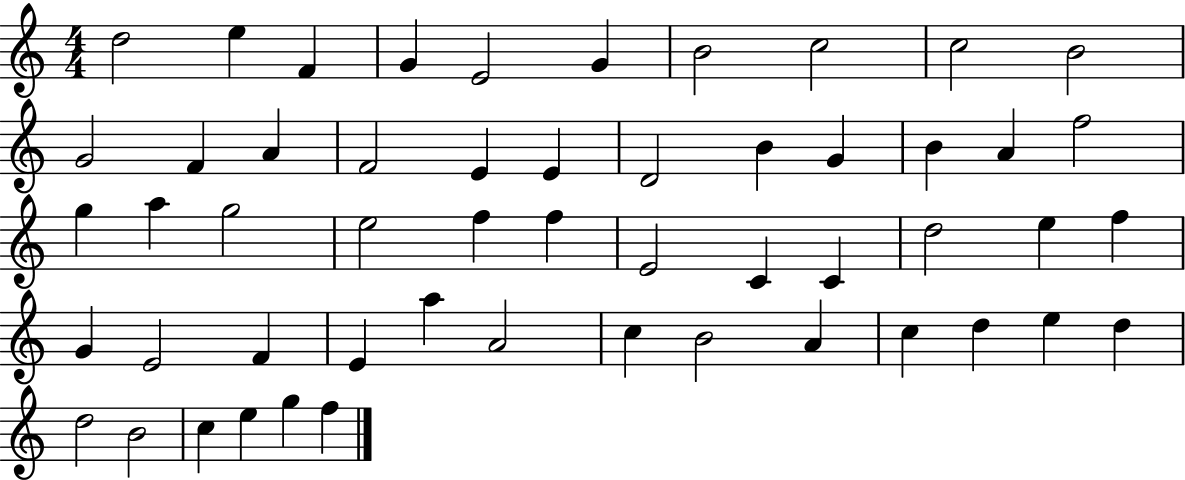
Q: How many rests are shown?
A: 0